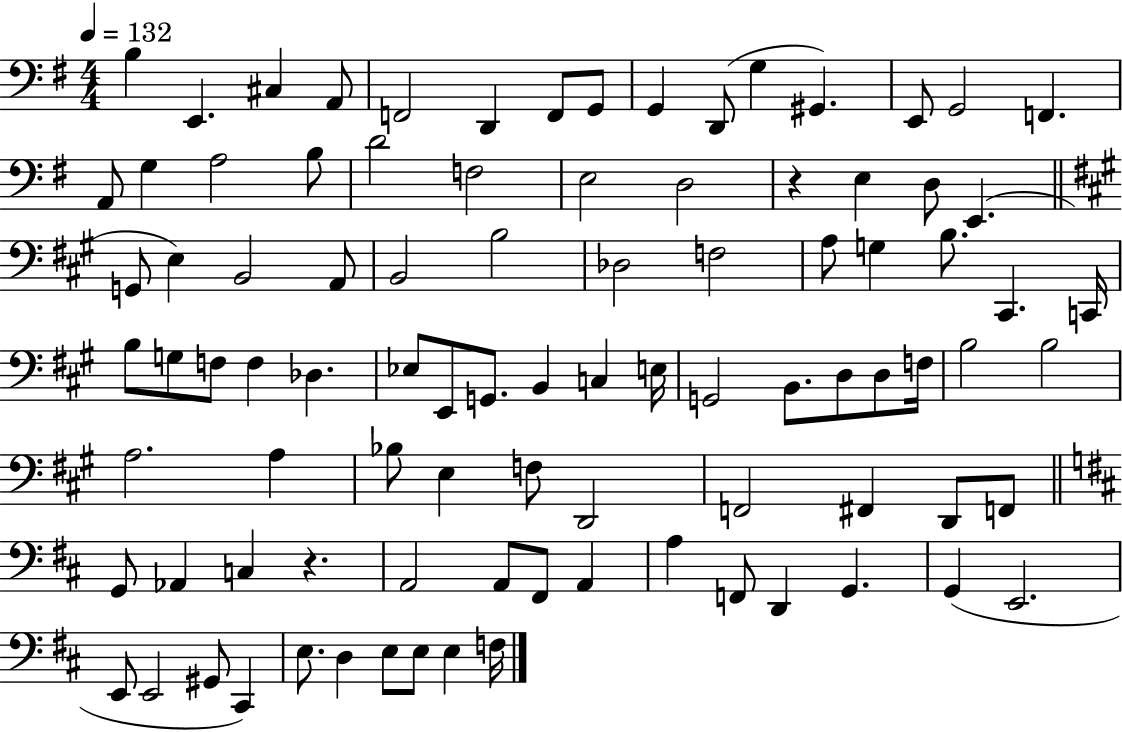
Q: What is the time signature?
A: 4/4